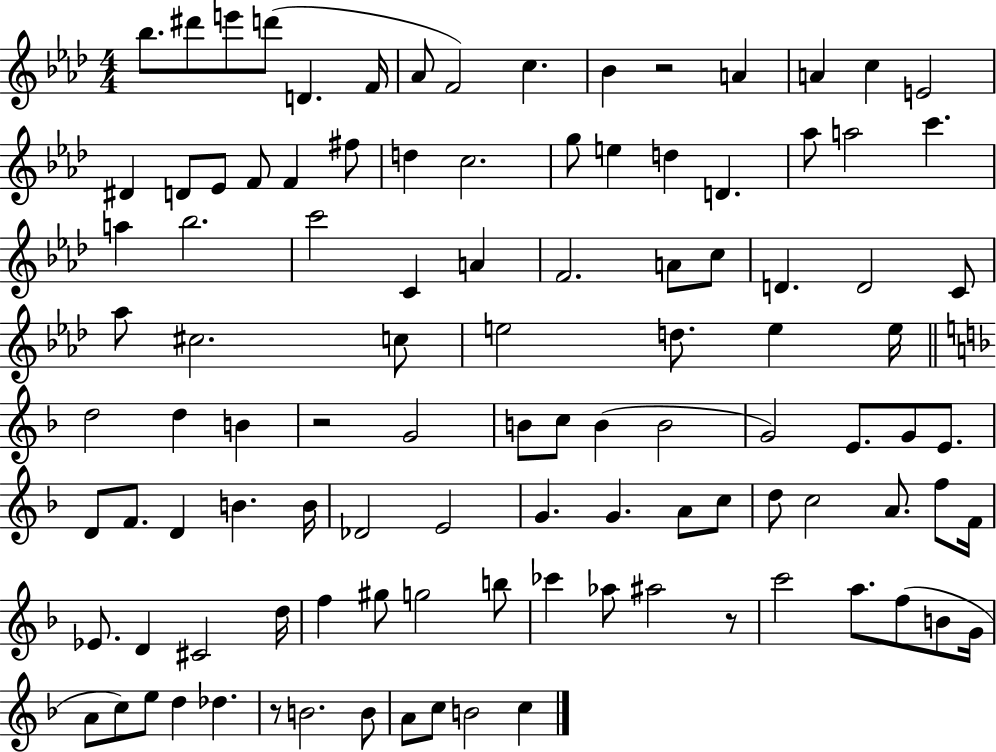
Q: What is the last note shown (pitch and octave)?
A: C5